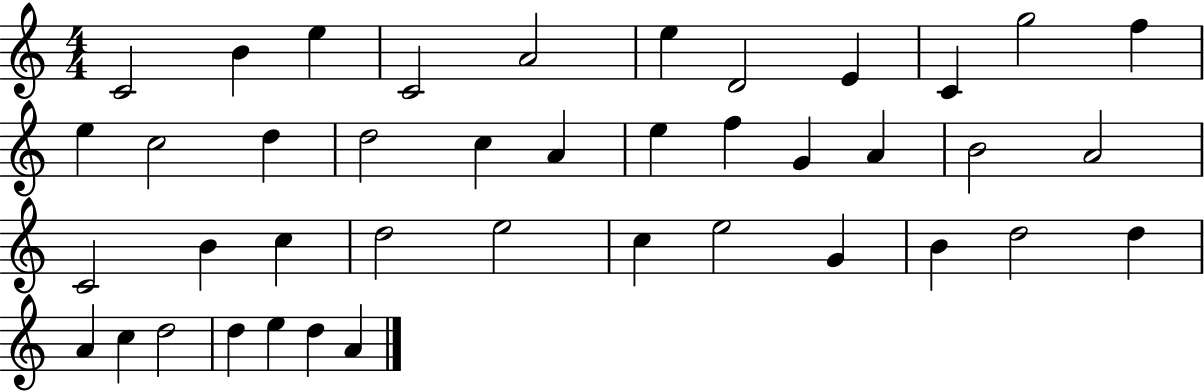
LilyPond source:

{
  \clef treble
  \numericTimeSignature
  \time 4/4
  \key c \major
  c'2 b'4 e''4 | c'2 a'2 | e''4 d'2 e'4 | c'4 g''2 f''4 | \break e''4 c''2 d''4 | d''2 c''4 a'4 | e''4 f''4 g'4 a'4 | b'2 a'2 | \break c'2 b'4 c''4 | d''2 e''2 | c''4 e''2 g'4 | b'4 d''2 d''4 | \break a'4 c''4 d''2 | d''4 e''4 d''4 a'4 | \bar "|."
}